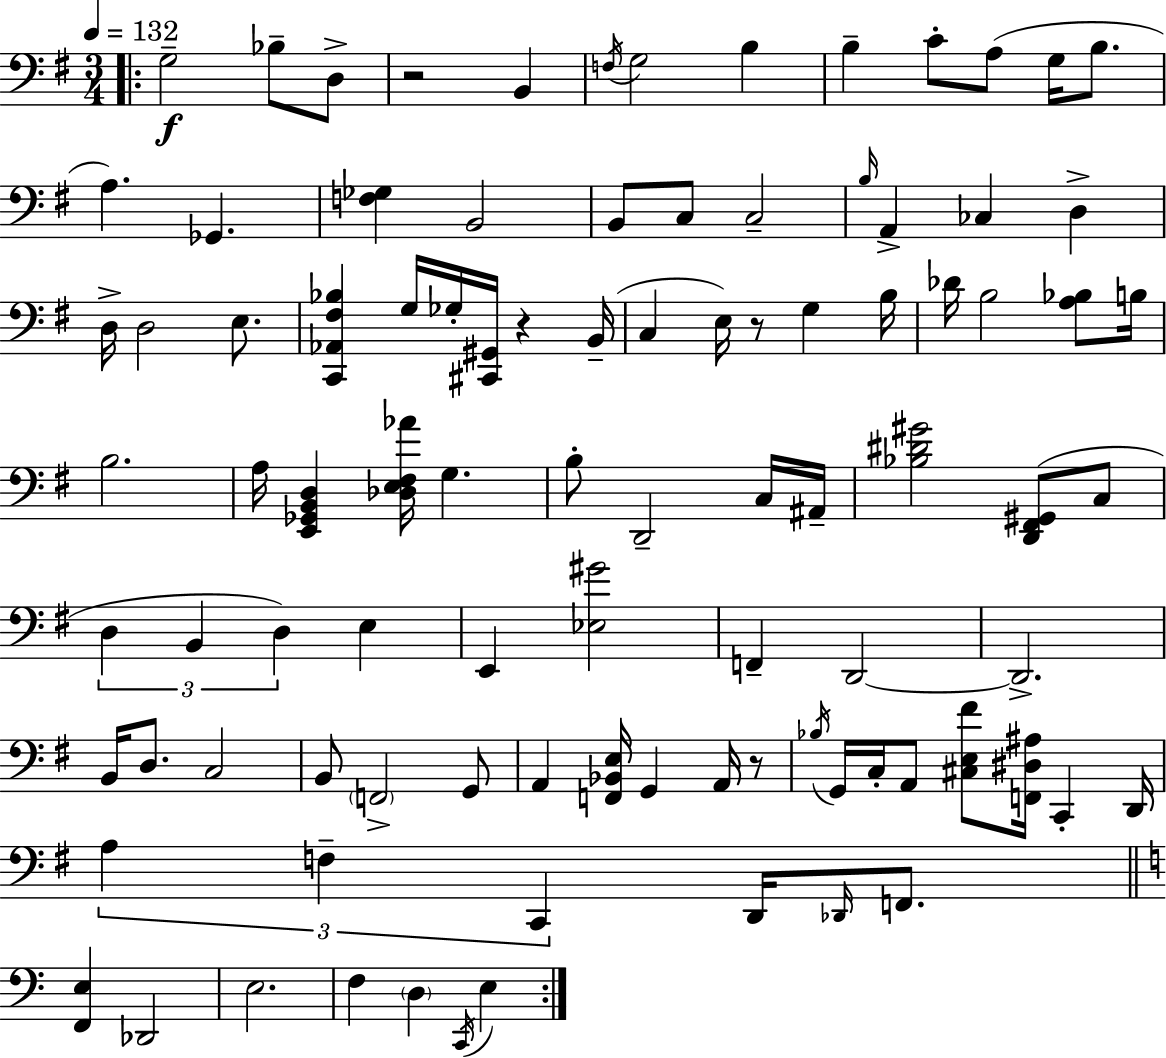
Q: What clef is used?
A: bass